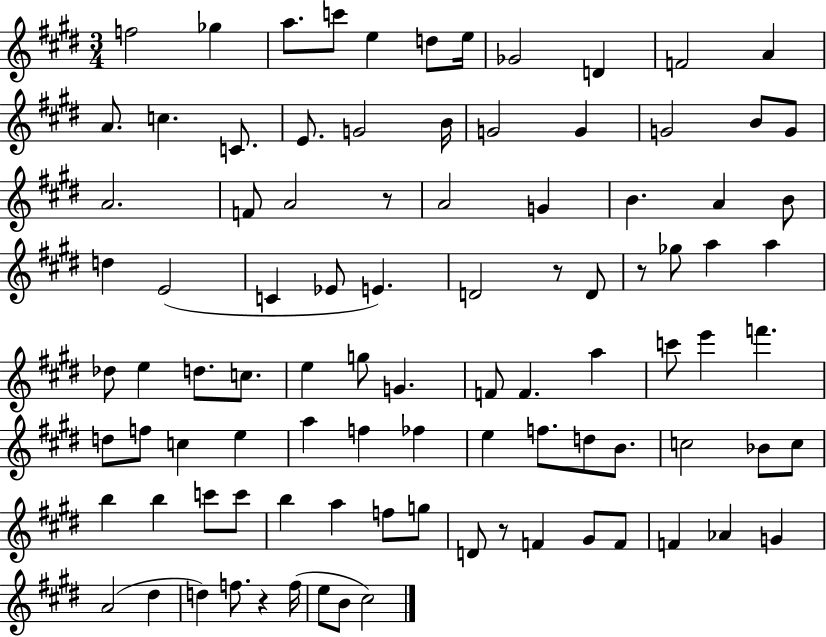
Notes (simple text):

F5/h Gb5/q A5/e. C6/e E5/q D5/e E5/s Gb4/h D4/q F4/h A4/q A4/e. C5/q. C4/e. E4/e. G4/h B4/s G4/h G4/q G4/h B4/e G4/e A4/h. F4/e A4/h R/e A4/h G4/q B4/q. A4/q B4/e D5/q E4/h C4/q Eb4/e E4/q. D4/h R/e D4/e R/e Gb5/e A5/q A5/q Db5/e E5/q D5/e. C5/e. E5/q G5/e G4/q. F4/e F4/q. A5/q C6/e E6/q F6/q. D5/e F5/e C5/q E5/q A5/q F5/q Fb5/q E5/q F5/e. D5/e B4/e. C5/h Bb4/e C5/e B5/q B5/q C6/e C6/e B5/q A5/q F5/e G5/e D4/e R/e F4/q G#4/e F4/e F4/q Ab4/q G4/q A4/h D#5/q D5/q F5/e. R/q F5/s E5/e B4/e C#5/h